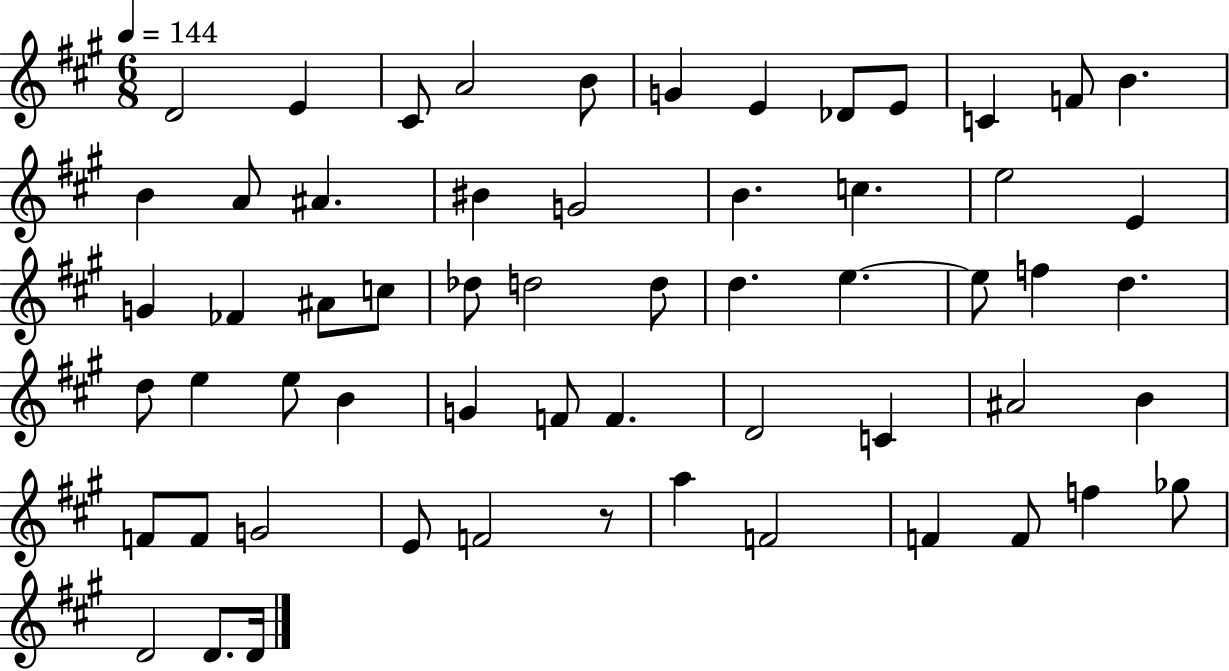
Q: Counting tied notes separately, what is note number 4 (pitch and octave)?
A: A4